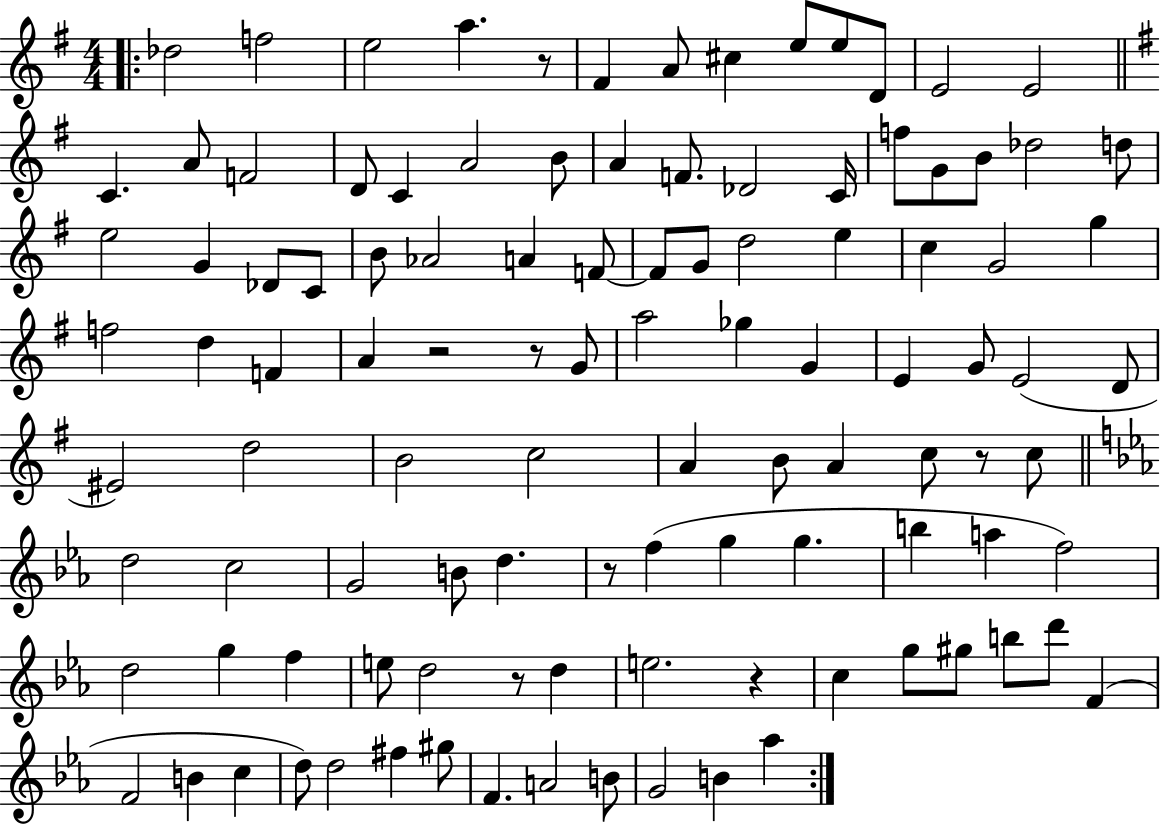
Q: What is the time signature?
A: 4/4